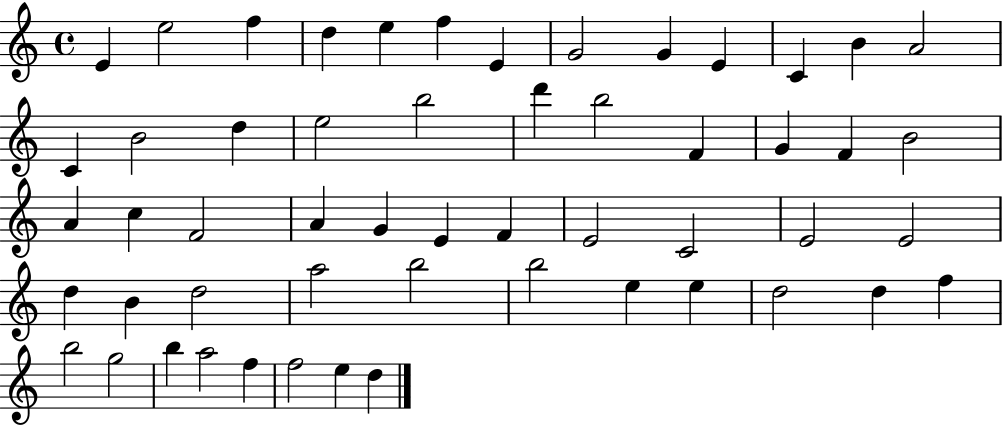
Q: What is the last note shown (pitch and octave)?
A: D5